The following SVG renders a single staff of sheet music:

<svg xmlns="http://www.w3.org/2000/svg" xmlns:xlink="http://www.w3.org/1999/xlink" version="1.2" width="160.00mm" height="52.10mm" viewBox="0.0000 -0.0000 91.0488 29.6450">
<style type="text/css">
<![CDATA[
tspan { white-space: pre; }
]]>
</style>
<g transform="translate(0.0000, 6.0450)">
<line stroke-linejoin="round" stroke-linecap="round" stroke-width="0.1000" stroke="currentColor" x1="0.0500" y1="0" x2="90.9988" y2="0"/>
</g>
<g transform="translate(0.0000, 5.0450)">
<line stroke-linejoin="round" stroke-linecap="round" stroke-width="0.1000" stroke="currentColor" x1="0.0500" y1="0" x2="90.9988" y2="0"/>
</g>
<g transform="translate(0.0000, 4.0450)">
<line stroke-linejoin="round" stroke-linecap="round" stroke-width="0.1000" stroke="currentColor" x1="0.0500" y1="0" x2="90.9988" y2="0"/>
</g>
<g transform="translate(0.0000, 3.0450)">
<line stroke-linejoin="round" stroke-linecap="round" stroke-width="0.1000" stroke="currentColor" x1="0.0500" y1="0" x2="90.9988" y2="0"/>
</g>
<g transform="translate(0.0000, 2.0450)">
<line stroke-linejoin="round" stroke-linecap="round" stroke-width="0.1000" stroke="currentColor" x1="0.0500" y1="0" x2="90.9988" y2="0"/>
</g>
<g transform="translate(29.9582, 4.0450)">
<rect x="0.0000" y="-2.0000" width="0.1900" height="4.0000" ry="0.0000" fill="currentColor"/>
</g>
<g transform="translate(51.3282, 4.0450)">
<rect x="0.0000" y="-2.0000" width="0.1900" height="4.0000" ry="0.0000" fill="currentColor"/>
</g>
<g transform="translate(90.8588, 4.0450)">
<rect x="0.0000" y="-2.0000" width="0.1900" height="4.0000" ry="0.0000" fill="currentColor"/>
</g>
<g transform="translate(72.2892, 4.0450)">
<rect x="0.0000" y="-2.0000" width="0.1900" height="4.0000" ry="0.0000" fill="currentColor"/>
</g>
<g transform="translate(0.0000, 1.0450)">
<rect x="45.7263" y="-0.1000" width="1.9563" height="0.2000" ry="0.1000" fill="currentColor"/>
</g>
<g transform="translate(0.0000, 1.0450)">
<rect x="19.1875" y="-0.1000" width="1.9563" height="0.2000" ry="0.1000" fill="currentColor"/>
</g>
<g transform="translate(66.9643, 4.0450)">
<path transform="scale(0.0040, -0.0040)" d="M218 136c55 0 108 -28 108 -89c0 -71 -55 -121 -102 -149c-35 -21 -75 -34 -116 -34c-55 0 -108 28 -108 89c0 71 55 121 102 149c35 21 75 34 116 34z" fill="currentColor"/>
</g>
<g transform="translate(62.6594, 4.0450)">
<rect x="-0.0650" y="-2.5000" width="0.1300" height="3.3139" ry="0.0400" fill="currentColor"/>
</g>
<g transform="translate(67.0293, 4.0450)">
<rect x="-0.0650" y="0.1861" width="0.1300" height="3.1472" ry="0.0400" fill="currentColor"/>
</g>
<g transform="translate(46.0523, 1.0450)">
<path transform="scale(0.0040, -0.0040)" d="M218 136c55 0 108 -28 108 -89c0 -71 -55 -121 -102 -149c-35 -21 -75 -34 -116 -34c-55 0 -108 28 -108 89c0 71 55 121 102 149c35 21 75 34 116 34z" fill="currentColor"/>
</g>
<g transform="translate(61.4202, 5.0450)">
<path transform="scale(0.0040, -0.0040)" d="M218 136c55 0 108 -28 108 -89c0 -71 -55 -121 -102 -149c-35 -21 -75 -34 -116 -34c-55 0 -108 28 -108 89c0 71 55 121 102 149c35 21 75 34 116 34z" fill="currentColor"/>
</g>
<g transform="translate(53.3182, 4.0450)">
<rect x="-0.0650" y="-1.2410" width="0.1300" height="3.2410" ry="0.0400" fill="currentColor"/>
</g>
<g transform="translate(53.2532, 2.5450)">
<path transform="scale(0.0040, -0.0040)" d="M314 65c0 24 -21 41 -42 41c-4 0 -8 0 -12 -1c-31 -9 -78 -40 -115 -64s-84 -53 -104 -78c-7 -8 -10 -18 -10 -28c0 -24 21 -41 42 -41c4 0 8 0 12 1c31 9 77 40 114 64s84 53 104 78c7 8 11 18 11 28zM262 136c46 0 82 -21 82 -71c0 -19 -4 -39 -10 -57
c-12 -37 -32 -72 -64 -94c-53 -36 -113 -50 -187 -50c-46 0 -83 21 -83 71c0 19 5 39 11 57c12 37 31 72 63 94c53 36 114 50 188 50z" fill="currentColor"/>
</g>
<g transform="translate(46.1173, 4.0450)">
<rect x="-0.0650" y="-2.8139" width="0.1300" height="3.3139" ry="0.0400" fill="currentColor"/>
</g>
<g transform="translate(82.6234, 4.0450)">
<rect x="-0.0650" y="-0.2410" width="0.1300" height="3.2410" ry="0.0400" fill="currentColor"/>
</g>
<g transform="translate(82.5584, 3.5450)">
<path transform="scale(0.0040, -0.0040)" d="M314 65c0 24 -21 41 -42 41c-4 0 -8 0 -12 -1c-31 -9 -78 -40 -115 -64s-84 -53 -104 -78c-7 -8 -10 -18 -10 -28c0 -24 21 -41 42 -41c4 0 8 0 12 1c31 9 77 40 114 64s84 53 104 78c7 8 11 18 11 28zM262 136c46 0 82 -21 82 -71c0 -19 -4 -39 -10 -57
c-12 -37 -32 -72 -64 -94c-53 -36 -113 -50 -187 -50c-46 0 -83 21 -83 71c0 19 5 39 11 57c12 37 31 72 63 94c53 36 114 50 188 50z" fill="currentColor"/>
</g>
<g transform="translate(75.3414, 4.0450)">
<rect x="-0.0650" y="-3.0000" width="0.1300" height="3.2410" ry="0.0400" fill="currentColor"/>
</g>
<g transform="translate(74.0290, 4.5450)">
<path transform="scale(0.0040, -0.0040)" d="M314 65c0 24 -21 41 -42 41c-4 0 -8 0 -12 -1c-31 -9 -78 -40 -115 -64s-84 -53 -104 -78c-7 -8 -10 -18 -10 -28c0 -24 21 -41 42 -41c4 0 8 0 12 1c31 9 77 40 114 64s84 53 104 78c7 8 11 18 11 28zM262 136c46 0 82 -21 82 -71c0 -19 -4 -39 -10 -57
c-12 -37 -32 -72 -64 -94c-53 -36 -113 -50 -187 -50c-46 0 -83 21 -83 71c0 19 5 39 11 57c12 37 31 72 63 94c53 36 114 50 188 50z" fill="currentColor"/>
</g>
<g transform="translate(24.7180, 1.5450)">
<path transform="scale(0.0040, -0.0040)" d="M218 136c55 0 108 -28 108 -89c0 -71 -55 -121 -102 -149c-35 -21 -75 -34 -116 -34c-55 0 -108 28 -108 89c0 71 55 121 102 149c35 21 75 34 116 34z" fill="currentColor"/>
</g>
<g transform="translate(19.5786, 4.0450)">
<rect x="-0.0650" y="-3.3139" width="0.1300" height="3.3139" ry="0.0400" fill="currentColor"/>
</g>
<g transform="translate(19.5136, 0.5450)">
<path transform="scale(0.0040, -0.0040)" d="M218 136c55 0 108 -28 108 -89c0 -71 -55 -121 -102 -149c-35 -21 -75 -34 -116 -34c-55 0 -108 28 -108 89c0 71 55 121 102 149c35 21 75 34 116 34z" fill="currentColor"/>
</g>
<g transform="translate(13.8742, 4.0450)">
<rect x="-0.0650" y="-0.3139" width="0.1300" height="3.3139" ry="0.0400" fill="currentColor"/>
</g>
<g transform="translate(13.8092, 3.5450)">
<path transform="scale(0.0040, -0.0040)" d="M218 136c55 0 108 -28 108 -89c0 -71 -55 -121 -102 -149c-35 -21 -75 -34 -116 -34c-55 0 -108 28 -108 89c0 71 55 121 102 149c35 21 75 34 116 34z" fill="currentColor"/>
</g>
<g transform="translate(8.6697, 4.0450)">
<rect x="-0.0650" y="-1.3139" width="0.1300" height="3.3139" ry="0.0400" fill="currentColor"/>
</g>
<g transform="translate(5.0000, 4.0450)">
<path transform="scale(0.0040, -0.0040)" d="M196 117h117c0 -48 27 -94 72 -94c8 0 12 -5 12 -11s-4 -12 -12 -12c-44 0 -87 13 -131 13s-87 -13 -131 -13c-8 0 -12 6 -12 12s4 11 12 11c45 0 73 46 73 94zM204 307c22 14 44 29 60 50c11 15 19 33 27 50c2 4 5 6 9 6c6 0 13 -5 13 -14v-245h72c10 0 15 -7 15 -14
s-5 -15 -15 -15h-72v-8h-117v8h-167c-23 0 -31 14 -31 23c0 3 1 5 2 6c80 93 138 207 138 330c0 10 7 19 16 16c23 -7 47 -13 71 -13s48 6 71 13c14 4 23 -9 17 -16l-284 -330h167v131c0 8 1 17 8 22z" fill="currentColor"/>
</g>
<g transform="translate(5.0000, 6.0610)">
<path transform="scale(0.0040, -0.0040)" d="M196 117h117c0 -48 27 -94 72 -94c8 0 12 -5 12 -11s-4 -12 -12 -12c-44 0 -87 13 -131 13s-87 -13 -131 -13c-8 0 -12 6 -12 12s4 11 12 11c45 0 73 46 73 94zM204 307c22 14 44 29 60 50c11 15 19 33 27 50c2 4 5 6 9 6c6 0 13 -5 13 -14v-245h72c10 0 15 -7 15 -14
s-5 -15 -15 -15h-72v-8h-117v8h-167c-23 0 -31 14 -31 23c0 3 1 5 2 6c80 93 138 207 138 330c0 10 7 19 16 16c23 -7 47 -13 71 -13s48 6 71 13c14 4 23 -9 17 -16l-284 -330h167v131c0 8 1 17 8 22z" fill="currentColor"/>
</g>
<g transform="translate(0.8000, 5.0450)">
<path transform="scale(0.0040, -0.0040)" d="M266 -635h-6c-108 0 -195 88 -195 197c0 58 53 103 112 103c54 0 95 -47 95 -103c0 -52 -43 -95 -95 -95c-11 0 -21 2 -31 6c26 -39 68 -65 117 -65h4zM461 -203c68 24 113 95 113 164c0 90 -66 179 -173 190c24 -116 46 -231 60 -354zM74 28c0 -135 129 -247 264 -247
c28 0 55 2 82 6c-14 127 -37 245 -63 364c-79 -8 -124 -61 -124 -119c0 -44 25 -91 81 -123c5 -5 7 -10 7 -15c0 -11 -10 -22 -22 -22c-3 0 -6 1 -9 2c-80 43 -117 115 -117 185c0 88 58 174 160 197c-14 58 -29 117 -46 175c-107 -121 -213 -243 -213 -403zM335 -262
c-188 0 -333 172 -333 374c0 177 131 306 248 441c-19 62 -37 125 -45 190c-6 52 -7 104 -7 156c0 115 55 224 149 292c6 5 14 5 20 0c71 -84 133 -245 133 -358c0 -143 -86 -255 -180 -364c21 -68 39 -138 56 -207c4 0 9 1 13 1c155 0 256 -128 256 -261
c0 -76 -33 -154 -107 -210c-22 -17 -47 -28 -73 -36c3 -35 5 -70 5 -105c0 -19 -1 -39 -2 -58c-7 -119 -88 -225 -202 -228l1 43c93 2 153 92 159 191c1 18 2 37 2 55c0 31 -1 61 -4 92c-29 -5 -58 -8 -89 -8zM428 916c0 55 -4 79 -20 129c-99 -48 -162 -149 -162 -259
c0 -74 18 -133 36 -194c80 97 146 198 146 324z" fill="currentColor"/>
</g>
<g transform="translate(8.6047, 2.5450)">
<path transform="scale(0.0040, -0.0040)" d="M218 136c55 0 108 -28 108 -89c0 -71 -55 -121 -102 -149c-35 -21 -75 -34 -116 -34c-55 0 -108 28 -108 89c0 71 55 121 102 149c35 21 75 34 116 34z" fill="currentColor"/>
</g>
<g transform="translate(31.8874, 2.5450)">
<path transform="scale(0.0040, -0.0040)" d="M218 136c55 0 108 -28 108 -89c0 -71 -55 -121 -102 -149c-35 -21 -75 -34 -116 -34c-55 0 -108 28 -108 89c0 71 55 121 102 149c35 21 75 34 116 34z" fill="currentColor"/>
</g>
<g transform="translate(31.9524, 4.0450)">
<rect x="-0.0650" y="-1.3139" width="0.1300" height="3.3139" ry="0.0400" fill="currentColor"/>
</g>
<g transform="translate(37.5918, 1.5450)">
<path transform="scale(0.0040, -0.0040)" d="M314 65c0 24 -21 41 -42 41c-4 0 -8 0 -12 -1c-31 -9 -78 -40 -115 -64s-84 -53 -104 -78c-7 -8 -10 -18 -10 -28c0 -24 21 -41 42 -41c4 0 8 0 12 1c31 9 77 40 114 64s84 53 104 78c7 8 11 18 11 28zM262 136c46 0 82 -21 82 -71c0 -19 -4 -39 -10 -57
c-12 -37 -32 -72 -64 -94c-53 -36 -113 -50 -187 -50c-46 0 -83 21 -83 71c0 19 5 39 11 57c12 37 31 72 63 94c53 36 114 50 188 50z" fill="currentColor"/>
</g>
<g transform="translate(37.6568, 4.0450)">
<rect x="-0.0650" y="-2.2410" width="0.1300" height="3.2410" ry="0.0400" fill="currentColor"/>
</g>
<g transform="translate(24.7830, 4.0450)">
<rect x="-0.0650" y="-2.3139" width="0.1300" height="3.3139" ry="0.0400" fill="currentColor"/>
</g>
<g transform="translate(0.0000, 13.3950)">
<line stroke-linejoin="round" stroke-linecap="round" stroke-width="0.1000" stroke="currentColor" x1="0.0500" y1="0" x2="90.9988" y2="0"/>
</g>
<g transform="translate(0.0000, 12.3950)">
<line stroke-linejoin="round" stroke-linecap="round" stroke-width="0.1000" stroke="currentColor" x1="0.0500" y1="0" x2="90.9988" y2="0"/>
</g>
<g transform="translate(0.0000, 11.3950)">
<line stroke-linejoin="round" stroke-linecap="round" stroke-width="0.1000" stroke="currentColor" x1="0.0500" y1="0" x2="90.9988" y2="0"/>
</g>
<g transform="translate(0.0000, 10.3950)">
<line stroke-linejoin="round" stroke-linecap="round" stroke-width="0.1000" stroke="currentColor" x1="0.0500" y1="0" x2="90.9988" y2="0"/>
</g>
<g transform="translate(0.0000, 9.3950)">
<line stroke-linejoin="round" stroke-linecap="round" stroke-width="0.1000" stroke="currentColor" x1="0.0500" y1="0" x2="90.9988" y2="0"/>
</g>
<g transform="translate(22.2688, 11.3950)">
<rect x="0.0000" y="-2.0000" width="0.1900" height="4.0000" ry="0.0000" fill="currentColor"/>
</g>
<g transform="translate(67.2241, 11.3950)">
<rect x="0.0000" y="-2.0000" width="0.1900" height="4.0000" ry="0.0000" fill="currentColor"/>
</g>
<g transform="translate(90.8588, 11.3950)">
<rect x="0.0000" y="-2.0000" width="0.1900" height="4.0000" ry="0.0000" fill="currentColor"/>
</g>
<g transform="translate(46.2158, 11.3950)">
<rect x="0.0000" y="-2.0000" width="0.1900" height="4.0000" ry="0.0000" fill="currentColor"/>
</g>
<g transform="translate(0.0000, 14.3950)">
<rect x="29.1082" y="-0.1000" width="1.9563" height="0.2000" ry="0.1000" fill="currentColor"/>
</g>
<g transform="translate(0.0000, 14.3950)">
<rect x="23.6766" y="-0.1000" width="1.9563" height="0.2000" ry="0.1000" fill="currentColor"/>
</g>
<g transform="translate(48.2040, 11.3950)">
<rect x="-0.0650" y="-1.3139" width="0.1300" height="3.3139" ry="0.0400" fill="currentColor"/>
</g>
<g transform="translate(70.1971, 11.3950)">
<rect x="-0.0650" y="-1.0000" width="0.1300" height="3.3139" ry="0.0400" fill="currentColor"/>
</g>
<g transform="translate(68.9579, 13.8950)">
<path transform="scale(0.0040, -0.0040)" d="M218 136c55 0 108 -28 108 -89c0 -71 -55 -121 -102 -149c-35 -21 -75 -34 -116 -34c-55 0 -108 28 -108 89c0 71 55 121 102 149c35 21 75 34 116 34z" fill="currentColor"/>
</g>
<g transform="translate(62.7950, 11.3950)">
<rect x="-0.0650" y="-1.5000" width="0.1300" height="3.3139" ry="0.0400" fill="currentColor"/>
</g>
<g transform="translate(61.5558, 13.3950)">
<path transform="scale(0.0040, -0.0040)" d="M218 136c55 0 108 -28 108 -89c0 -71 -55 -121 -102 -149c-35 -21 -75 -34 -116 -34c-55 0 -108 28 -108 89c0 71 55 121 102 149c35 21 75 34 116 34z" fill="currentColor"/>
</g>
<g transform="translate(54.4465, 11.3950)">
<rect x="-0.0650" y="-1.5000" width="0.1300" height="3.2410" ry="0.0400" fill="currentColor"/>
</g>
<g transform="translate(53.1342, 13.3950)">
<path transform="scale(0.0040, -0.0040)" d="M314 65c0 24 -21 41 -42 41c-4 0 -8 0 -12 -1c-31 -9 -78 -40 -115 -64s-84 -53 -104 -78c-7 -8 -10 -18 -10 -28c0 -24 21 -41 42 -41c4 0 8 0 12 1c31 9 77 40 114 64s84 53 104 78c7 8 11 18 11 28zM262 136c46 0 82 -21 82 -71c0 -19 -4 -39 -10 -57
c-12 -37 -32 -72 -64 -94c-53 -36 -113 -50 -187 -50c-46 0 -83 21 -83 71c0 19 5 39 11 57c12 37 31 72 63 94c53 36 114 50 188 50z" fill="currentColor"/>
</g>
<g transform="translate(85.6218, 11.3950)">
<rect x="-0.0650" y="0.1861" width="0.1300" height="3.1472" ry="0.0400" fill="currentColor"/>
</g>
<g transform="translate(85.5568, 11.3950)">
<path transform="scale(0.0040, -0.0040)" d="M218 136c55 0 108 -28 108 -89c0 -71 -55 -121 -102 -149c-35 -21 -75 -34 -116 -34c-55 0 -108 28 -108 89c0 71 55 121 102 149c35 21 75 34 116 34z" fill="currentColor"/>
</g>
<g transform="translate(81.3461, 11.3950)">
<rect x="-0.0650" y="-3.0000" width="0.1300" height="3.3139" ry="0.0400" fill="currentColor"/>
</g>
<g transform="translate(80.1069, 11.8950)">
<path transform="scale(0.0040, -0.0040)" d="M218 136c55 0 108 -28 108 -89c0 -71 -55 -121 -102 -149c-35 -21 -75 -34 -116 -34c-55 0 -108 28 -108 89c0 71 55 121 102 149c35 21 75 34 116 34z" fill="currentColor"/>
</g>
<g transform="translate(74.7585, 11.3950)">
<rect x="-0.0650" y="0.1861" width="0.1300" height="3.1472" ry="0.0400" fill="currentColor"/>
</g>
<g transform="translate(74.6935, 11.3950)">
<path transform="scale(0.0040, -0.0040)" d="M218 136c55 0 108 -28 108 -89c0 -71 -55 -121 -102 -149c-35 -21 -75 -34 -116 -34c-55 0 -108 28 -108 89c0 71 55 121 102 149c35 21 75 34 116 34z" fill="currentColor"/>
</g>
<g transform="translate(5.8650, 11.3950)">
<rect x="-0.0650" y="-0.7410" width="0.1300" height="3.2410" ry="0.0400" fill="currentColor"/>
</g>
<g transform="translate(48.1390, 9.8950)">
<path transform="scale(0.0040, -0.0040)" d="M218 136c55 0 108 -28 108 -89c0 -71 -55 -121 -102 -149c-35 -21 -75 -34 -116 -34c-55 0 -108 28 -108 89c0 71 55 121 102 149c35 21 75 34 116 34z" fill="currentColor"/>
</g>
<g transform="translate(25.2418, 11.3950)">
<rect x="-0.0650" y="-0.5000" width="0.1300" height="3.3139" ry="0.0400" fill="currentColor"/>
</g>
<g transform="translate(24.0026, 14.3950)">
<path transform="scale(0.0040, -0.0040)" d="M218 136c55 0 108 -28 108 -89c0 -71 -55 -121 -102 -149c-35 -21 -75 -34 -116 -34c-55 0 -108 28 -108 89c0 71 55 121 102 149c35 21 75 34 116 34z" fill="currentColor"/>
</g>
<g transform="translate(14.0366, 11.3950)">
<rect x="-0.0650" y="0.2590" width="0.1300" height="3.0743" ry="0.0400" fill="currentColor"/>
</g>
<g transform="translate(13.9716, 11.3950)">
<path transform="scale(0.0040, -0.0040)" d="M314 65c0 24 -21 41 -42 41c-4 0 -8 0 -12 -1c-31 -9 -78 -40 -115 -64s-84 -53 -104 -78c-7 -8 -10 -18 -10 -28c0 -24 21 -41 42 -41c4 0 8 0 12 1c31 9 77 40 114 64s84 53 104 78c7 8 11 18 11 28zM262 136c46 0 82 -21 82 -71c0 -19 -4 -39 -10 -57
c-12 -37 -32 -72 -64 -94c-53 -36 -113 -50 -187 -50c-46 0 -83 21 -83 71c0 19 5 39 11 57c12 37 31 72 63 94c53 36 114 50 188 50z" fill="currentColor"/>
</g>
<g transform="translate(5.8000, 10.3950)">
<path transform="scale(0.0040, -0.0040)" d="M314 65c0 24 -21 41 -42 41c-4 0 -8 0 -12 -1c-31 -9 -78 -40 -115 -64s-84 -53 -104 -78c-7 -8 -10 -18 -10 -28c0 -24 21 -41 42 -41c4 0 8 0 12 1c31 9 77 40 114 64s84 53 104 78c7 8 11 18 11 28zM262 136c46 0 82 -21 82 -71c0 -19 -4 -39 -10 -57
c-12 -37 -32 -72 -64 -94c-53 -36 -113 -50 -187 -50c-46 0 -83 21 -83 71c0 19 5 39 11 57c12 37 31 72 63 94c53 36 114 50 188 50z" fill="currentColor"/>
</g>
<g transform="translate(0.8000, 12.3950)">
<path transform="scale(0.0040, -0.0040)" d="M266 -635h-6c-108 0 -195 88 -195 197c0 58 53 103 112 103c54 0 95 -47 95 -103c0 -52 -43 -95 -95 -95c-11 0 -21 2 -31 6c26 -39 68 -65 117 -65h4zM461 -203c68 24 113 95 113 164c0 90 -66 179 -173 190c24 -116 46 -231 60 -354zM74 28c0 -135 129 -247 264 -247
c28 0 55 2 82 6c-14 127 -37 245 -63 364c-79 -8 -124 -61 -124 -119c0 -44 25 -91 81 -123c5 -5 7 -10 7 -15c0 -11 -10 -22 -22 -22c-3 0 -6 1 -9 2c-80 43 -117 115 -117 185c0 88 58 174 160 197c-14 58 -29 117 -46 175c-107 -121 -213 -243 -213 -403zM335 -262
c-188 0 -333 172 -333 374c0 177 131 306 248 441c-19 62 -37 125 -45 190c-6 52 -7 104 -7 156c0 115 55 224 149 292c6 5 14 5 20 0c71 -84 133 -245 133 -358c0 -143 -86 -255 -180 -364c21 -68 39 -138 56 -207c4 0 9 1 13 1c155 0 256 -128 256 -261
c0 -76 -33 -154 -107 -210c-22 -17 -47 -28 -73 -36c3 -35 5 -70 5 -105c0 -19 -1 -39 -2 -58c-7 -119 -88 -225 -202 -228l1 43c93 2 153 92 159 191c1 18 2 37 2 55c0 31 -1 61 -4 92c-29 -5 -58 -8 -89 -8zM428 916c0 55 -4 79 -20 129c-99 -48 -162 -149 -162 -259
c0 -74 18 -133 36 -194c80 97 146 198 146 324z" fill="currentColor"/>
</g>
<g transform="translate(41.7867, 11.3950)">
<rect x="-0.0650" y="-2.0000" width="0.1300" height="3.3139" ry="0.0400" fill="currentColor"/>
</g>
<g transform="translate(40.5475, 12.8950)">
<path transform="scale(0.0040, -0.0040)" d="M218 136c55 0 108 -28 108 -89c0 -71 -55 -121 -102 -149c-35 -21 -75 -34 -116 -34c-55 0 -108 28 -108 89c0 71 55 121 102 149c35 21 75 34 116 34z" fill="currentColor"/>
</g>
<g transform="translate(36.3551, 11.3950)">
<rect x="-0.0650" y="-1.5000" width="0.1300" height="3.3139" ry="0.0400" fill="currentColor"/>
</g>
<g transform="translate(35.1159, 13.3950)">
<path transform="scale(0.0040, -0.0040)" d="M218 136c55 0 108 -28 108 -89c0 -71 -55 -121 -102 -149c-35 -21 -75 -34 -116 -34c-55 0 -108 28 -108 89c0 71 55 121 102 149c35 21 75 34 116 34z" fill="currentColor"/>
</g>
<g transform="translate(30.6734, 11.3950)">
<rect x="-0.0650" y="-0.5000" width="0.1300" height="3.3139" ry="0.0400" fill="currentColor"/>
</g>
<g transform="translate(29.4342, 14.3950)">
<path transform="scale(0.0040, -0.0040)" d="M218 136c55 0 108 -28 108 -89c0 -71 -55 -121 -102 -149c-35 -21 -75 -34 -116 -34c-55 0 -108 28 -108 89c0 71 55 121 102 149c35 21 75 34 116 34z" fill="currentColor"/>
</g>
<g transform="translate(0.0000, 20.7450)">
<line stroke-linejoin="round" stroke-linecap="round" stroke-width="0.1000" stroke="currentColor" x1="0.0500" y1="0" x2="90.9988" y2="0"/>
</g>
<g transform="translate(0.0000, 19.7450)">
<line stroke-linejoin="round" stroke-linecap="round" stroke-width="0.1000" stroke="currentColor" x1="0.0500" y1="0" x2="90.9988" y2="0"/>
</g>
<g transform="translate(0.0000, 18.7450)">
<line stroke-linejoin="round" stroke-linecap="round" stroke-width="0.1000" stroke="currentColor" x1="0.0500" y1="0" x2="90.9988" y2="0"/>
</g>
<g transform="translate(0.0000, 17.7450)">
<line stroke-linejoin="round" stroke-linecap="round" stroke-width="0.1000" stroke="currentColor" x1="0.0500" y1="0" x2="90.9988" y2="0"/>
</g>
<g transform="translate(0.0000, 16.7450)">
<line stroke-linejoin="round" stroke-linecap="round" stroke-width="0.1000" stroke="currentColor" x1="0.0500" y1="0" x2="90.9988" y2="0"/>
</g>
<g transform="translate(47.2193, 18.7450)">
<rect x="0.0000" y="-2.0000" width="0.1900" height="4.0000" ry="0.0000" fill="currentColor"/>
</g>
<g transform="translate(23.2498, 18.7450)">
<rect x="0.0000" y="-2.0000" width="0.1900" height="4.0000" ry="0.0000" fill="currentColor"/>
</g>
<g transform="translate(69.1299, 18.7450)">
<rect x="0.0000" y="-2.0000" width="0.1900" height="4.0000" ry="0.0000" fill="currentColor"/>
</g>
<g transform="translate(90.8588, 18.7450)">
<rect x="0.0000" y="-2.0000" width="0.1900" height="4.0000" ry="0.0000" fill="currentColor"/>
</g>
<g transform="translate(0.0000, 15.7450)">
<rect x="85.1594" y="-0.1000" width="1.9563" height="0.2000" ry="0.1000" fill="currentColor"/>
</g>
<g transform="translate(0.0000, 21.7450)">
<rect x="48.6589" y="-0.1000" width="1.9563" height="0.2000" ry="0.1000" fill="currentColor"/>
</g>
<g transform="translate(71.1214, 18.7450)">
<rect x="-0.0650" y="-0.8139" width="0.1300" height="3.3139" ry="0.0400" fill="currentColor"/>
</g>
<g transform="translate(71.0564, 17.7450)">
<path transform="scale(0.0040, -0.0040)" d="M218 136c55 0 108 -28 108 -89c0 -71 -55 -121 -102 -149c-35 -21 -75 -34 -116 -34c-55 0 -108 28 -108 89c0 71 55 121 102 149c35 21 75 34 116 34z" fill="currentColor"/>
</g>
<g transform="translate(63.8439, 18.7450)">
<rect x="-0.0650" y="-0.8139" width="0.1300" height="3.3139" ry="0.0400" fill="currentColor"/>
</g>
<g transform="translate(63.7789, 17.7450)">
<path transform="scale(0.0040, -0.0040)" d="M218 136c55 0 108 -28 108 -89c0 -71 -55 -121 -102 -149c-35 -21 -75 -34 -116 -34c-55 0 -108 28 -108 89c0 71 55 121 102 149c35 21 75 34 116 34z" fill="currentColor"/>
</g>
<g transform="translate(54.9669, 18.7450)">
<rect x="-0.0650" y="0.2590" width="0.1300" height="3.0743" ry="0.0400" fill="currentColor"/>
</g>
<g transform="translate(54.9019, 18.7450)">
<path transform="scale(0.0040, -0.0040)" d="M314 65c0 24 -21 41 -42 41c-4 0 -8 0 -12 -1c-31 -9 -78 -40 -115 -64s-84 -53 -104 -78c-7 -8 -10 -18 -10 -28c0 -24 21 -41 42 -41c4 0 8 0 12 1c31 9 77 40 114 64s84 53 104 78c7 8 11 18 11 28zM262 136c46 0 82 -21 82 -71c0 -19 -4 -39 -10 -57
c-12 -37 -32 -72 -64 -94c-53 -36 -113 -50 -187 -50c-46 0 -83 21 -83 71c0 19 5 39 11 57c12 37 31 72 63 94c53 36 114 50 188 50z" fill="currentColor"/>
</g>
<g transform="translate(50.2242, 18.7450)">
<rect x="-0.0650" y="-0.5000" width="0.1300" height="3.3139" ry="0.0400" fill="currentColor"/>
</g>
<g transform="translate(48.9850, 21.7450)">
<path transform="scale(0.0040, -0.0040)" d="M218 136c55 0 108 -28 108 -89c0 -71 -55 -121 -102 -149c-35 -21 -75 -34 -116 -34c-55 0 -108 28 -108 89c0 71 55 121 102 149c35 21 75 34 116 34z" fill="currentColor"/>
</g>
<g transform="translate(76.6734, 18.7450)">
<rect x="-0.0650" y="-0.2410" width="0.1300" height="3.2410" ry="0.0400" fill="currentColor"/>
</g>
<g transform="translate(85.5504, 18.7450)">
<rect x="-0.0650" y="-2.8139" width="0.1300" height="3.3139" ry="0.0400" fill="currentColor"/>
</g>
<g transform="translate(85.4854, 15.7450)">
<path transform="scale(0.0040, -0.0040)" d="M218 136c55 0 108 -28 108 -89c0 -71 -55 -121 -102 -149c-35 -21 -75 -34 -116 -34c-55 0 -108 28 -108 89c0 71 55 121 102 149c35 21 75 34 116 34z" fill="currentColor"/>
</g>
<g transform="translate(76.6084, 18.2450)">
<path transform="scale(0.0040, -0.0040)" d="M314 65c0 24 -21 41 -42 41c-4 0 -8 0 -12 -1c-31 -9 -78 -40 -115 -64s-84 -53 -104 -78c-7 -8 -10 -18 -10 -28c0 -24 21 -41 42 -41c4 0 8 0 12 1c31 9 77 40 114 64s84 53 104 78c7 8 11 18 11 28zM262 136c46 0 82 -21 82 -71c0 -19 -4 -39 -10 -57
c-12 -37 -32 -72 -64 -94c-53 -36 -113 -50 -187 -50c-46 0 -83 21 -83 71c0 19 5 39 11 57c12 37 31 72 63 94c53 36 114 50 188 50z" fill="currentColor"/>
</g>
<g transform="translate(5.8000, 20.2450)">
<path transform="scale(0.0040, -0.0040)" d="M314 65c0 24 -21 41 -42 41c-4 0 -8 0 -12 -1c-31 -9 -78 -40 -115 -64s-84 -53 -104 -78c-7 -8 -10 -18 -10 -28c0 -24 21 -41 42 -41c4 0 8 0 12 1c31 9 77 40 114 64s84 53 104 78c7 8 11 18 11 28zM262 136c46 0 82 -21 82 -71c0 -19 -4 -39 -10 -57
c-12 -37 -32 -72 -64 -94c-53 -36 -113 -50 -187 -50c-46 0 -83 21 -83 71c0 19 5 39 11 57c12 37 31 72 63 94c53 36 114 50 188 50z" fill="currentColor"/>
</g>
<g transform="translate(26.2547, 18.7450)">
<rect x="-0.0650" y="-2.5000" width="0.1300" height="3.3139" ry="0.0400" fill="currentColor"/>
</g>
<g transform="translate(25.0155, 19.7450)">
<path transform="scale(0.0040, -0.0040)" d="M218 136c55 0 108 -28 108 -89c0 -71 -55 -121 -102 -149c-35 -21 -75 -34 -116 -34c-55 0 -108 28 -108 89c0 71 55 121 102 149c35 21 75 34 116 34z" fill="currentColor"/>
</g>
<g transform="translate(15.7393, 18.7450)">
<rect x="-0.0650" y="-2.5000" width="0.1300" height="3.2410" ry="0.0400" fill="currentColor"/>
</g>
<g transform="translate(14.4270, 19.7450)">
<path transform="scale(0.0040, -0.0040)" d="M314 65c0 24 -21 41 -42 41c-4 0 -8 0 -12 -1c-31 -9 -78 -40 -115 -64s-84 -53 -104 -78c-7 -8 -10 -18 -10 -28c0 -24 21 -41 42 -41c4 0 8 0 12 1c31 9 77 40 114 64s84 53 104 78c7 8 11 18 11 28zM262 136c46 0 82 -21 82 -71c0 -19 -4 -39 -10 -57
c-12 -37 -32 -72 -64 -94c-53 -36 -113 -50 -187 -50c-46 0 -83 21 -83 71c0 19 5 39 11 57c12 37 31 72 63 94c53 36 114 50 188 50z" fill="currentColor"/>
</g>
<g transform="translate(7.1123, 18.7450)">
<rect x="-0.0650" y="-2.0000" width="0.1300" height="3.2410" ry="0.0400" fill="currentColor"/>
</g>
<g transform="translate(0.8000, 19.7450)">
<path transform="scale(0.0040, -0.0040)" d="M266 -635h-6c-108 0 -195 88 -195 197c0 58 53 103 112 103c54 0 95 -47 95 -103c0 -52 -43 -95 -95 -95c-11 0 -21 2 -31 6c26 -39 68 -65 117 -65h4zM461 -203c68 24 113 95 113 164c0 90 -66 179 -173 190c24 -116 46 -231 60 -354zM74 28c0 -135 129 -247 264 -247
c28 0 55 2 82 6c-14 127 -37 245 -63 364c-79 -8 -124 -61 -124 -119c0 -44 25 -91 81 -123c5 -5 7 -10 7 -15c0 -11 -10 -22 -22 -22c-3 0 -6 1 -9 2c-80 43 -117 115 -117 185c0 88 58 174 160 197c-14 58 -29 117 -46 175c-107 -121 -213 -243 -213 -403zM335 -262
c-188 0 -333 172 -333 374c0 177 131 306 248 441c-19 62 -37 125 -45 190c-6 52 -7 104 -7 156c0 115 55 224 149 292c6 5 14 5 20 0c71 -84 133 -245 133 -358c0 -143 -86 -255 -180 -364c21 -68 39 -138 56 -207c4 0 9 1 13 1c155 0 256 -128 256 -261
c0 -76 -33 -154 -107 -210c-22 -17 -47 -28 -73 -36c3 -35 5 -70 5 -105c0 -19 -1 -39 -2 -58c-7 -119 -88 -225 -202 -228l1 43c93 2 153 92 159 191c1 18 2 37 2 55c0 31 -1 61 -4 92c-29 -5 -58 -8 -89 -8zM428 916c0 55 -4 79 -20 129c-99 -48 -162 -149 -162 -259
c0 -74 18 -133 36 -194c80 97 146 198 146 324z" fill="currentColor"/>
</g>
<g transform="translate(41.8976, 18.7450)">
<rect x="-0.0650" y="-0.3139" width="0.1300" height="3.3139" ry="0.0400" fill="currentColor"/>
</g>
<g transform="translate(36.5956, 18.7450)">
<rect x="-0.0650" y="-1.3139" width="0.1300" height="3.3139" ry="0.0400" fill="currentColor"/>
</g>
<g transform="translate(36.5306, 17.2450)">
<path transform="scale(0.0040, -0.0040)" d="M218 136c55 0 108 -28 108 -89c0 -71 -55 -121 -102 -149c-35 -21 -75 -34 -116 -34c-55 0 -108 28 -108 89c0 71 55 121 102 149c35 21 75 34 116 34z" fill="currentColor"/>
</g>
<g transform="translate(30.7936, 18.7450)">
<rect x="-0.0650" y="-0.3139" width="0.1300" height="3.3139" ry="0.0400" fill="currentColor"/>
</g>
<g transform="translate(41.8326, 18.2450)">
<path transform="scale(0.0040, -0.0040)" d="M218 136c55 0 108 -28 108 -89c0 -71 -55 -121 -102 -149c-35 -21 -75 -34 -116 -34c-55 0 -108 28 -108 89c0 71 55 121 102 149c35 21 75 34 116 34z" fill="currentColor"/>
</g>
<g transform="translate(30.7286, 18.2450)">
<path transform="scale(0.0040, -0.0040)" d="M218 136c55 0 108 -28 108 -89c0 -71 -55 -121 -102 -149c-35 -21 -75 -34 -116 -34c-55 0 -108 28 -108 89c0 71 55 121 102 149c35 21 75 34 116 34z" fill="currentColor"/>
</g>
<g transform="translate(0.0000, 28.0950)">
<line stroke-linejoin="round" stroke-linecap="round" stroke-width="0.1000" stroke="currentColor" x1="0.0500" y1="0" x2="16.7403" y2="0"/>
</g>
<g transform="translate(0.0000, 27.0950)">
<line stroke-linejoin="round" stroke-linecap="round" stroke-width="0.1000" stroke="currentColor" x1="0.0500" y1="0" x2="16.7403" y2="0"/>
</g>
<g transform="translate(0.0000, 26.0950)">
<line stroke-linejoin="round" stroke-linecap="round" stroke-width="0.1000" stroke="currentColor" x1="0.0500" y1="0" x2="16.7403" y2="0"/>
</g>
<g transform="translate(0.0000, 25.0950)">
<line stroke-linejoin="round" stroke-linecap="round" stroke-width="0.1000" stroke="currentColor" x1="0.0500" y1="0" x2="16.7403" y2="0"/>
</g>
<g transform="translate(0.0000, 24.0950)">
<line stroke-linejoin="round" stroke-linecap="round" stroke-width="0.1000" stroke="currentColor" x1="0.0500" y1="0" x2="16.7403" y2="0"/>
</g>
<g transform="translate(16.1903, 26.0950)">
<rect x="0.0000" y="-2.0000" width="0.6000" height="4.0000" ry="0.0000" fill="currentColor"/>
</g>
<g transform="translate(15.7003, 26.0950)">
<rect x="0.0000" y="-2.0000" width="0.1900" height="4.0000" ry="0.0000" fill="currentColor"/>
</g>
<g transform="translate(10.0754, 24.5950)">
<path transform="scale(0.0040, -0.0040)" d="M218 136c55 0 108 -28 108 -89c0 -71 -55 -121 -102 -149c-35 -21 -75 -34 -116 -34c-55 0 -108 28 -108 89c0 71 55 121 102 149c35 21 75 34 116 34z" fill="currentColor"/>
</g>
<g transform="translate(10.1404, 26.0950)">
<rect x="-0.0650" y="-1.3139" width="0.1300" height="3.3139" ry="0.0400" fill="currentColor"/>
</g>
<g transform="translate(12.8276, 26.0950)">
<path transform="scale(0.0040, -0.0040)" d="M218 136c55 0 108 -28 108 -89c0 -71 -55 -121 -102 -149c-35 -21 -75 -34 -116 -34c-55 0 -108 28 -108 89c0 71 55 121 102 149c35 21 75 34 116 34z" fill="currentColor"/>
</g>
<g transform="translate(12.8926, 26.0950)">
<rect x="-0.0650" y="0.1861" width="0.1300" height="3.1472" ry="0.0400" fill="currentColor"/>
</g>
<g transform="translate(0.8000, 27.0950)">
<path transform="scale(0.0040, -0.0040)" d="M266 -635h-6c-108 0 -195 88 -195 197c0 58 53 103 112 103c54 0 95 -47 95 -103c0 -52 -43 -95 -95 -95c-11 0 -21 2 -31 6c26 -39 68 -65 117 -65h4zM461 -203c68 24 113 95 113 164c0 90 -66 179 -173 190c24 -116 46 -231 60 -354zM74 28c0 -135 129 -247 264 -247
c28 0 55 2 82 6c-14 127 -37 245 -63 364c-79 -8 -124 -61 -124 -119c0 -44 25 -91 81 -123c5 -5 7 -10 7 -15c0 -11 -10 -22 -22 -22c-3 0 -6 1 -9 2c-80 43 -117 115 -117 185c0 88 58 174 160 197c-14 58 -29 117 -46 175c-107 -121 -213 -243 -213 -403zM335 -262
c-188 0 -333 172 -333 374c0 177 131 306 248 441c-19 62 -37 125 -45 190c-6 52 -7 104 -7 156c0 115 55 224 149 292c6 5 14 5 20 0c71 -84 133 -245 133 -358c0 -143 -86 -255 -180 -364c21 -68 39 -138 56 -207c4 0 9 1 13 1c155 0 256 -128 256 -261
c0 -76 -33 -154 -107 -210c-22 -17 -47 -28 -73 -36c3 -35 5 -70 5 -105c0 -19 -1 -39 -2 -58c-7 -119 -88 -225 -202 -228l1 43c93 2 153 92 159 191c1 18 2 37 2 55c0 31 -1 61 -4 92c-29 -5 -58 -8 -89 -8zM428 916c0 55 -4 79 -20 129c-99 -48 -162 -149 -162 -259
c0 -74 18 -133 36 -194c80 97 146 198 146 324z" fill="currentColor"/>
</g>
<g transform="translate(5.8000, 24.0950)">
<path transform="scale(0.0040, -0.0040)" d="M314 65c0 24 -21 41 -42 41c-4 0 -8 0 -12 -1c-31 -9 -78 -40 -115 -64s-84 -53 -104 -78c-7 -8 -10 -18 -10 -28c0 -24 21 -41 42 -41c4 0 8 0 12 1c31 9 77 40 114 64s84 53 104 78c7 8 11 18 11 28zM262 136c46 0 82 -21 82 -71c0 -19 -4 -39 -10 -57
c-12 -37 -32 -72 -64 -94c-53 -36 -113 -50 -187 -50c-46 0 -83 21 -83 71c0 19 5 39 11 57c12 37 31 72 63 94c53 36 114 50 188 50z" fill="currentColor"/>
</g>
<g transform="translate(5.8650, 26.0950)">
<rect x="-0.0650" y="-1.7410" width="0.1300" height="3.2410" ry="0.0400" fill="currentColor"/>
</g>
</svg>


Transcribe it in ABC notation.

X:1
T:
M:4/4
L:1/8
K:C
e2 c2 b2 g2 | e2 g4 a2 | e4 G2 B2 | A4 c4 |
d4 B4 | C2 C2 E2 F2 | e2 E4 E2 | D2 B2 A2 B2 |
F4 G4 | G2 c2 e2 c2 | C2 B4 d2 | d2 c4 a2 |
f4 e2 B2 |]